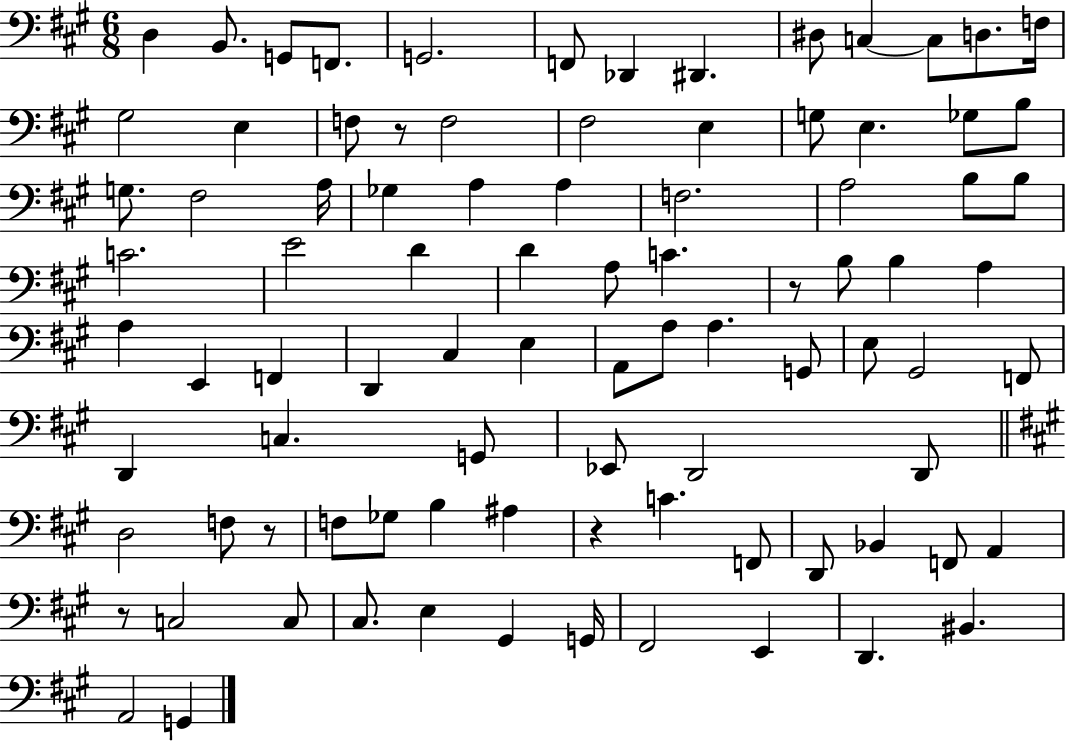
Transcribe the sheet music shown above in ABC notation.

X:1
T:
M:6/8
L:1/8
K:A clef=bass
D,2 B,,3/2 =G,, =F,,3/2 | =G,,6 | =F,, _D,,2 ^D,,3 | ^D, =C,2- =C, =D,3/2 =F,/2 |
G,4 E,2 | =F, z =F,4 | F,4 E,2 | =G, E,3 _G, B, |
=G,3/2 F,4 A,/2 | _G,2 A,2 A,2 | =F,6 | A,4 B, B, |
=C6 | E4 D2 | D2 A, =C3 | z B, B,2 A,2 |
A,2 E,,2 =F,,2 | D,,2 C,2 E,2 | A,, A, A,3 =G,, | E, G,,4 =F,, |
D,,2 =C,3 =G,, | _E,, D,,4 D,, ||
K:A clef=bass
D,4 =F, z | =F, _G, B,2 ^A,2 | z2 =C3 =F,, | D,, _B,,2 =F,, A,,2 |
z =C,4 =C, | C,3/2 E,2 G,,2 =G,,/2 | F,,4 E,,2 | D,,3 ^B,,3 |
A,,4 =G,,2 |]